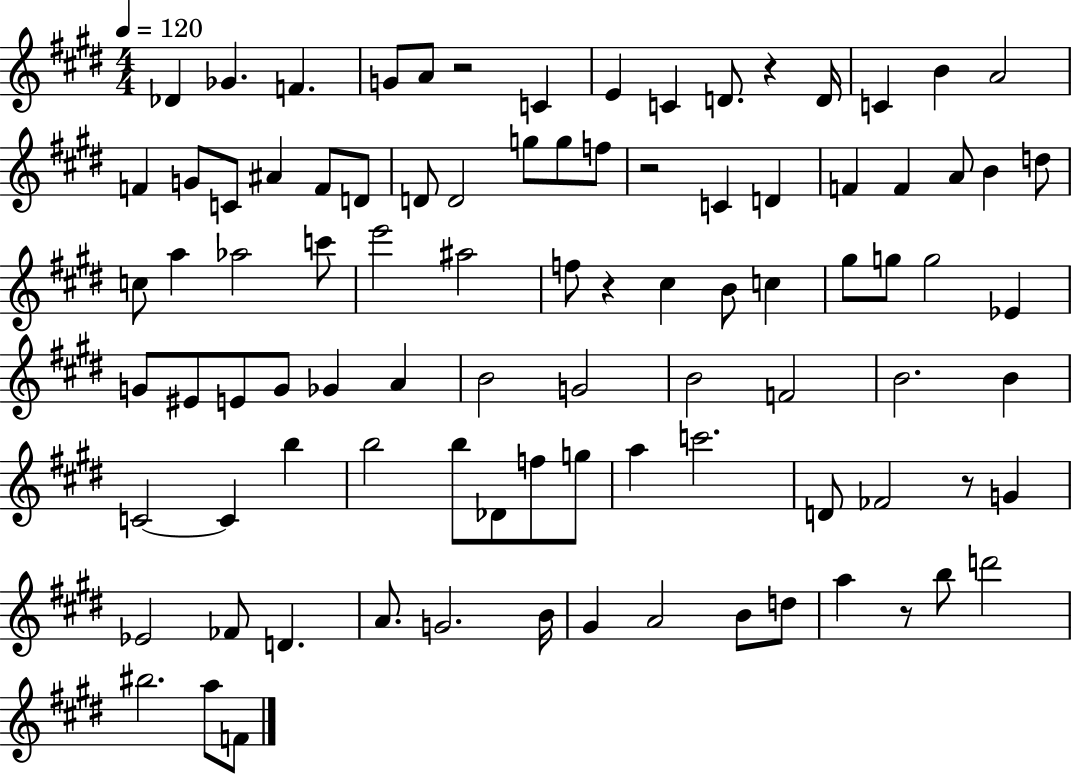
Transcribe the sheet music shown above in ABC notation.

X:1
T:
M:4/4
L:1/8
Q:1/4=120
K:E
_D2 _G3 =F3 | =G A z4 =C2 | E2 =C2 =D3/2 z2 =D/2 | =C2 B2 A4 |
=F2 =G =C ^A2 =F =D | =D =D4 =g =g =f | z4 =C2 =D2 | =F2 =F2 A B2 =d |
=c a2 _a4 =c' | e'4 ^a4 | =f z2 c2 B =c2 | g =g =g4 _E2 |
=G ^E =E =G _G2 A2 | B4 =G4 | B4 =F4 | B6 B2 |
=C4- =C2 b2 | b4 b _D =f =g | a2 =c'6 | =D _F4 z =G2 |
_E4 _F =D3 | A3/2 =G6 B/2 | G2 A4 B =d | a2 z b =d'4 |
^b6 a =F |]